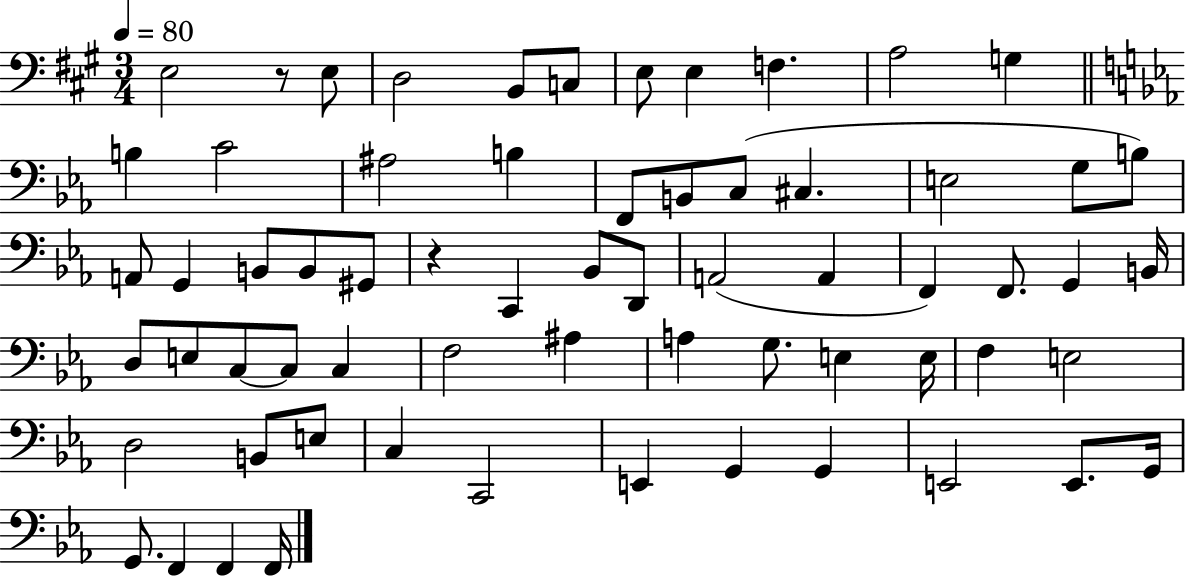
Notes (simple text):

E3/h R/e E3/e D3/h B2/e C3/e E3/e E3/q F3/q. A3/h G3/q B3/q C4/h A#3/h B3/q F2/e B2/e C3/e C#3/q. E3/h G3/e B3/e A2/e G2/q B2/e B2/e G#2/e R/q C2/q Bb2/e D2/e A2/h A2/q F2/q F2/e. G2/q B2/s D3/e E3/e C3/e C3/e C3/q F3/h A#3/q A3/q G3/e. E3/q E3/s F3/q E3/h D3/h B2/e E3/e C3/q C2/h E2/q G2/q G2/q E2/h E2/e. G2/s G2/e. F2/q F2/q F2/s